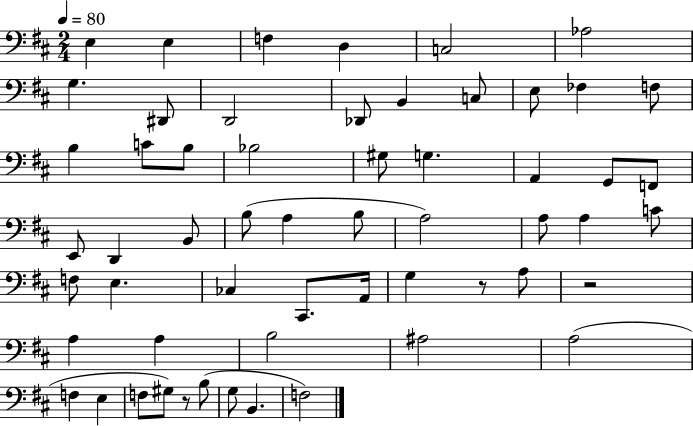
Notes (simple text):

E3/q E3/q F3/q D3/q C3/h Ab3/h G3/q. D#2/e D2/h Db2/e B2/q C3/e E3/e Fb3/q F3/e B3/q C4/e B3/e Bb3/h G#3/e G3/q. A2/q G2/e F2/e E2/e D2/q B2/e B3/e A3/q B3/e A3/h A3/e A3/q C4/e F3/e E3/q. Cb3/q C#2/e. A2/s G3/q R/e A3/e R/h A3/q A3/q B3/h A#3/h A3/h F3/q E3/q F3/e G#3/e R/e B3/e G3/e B2/q. F3/h